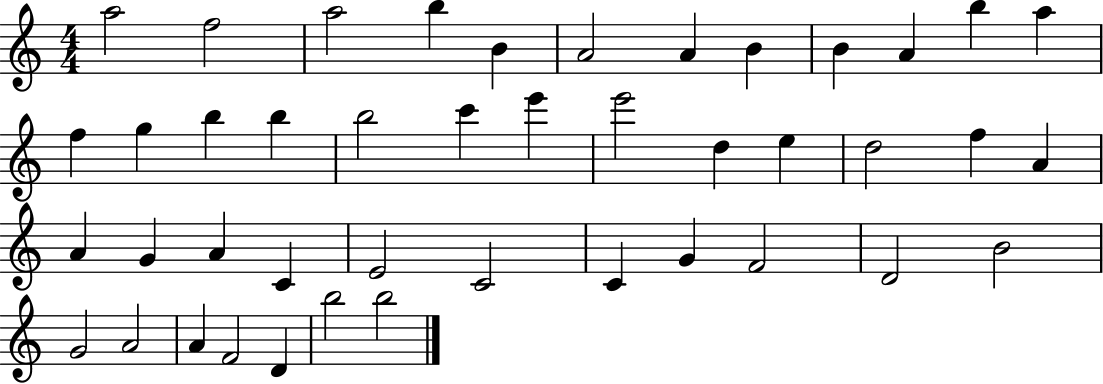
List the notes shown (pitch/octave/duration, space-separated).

A5/h F5/h A5/h B5/q B4/q A4/h A4/q B4/q B4/q A4/q B5/q A5/q F5/q G5/q B5/q B5/q B5/h C6/q E6/q E6/h D5/q E5/q D5/h F5/q A4/q A4/q G4/q A4/q C4/q E4/h C4/h C4/q G4/q F4/h D4/h B4/h G4/h A4/h A4/q F4/h D4/q B5/h B5/h